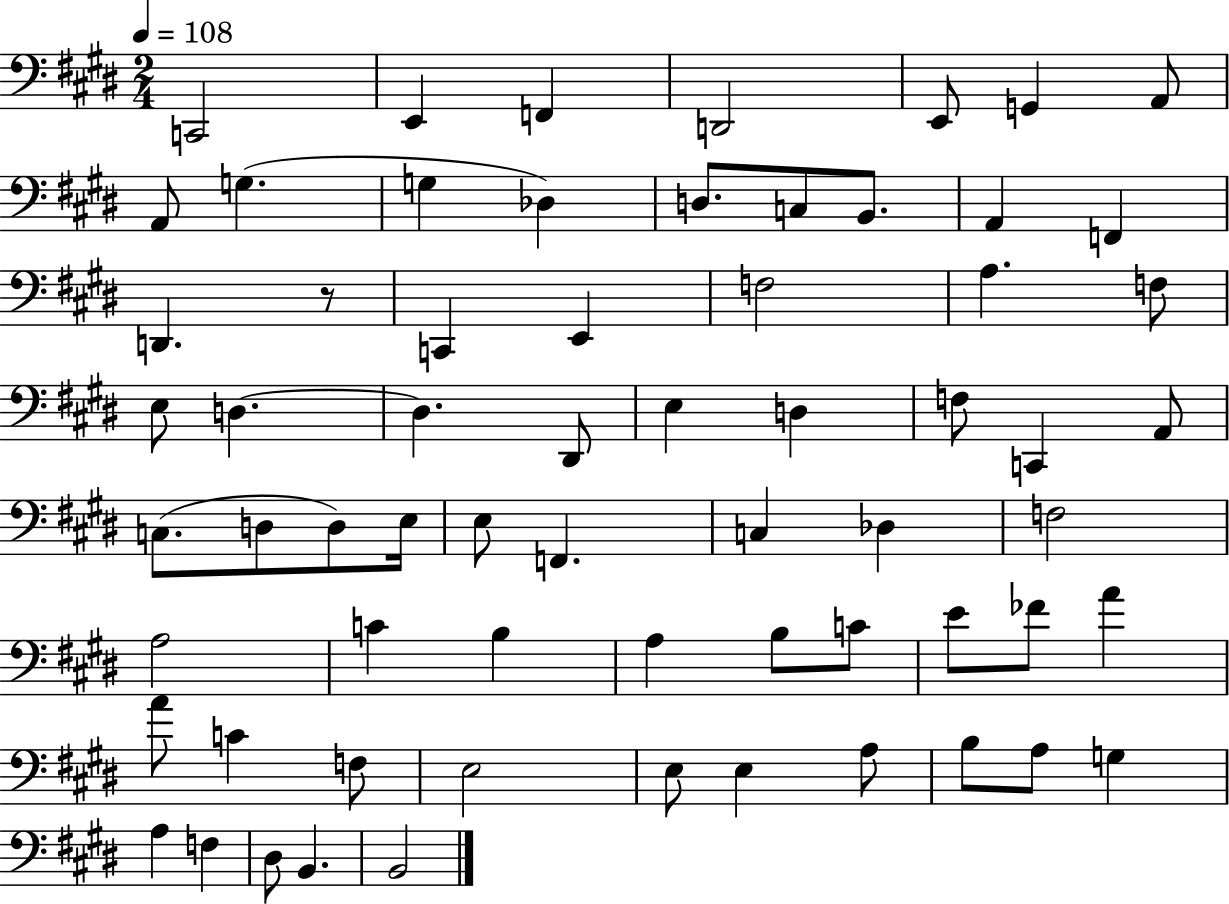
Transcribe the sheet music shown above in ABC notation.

X:1
T:
M:2/4
L:1/8
Q:1/4=108
K:E clef=bass
=C,,4 | E,,2 =F,,2 | =D,,4 | E,, =G,,2 A,, |
A,, (=G,3 | =G,2 _D,2) | =D,3/2 =C, B,,3/2 | A,,2 =F,,2 |
=D,,3 z | =C,,2 E,,2 | =F,4 | A,3 =F, |
E, =D,3- | =D,3 ^D,, | E,2 =D,2 | =F, =C,,2 A,, |
(=C,3/2 =D, =D,) E,/2 | E, =F,,3 | =C,2 _D,2 | =F,4 |
A,4 | =C2 B,2 | A,2 B, =C | E _F A2 |
A =C2 =F, | E,4 | E, E,2 A, | B, A, =G,2 |
A,2 =F,2 | D, B,,3 | B,,4 |]